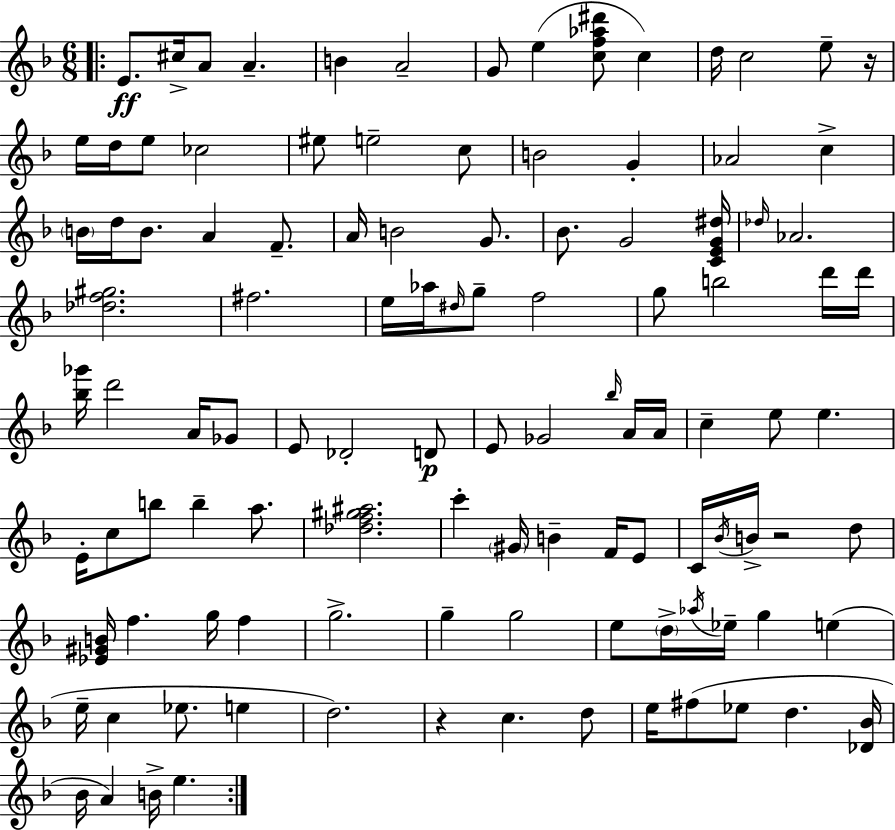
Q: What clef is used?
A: treble